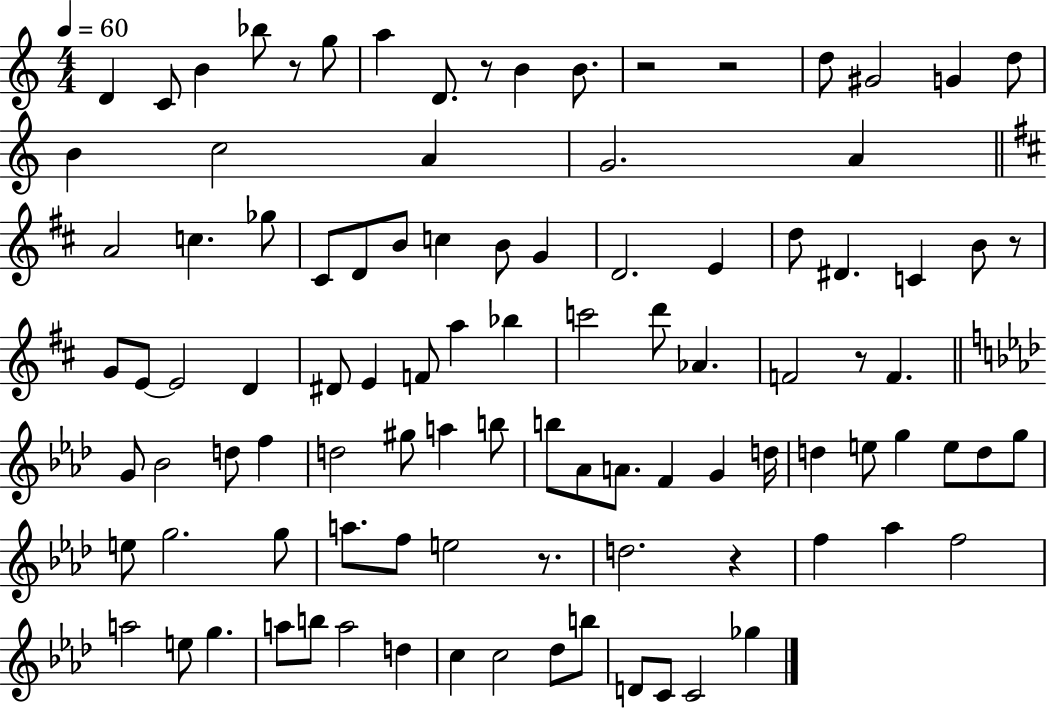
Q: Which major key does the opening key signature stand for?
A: C major